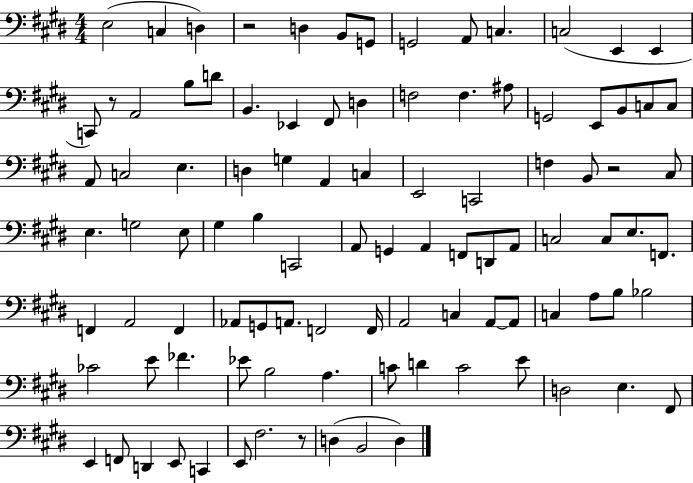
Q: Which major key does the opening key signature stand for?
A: E major